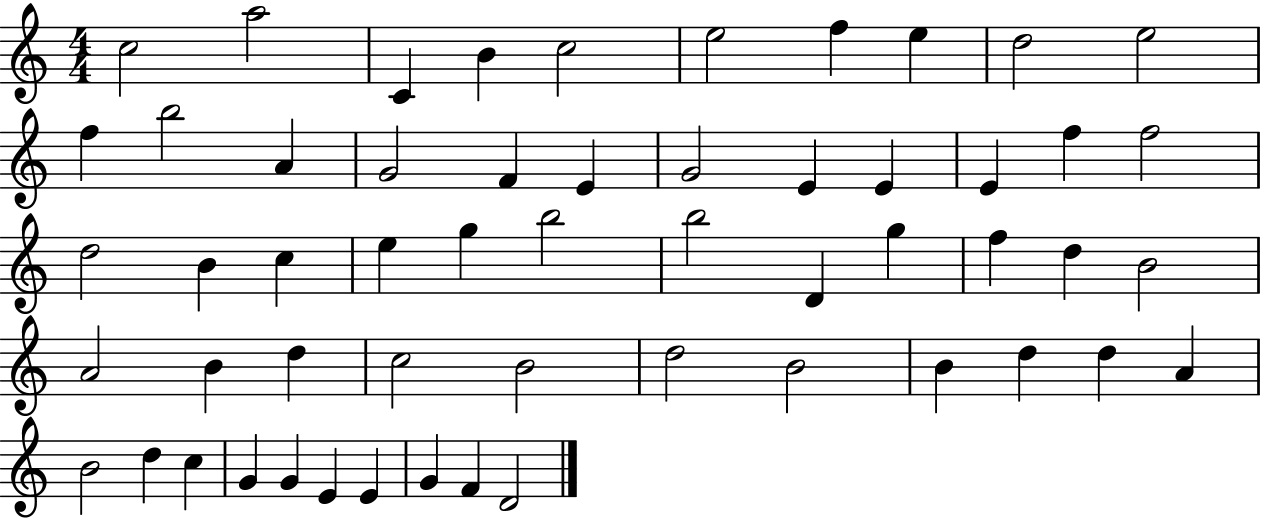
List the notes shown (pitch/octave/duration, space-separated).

C5/h A5/h C4/q B4/q C5/h E5/h F5/q E5/q D5/h E5/h F5/q B5/h A4/q G4/h F4/q E4/q G4/h E4/q E4/q E4/q F5/q F5/h D5/h B4/q C5/q E5/q G5/q B5/h B5/h D4/q G5/q F5/q D5/q B4/h A4/h B4/q D5/q C5/h B4/h D5/h B4/h B4/q D5/q D5/q A4/q B4/h D5/q C5/q G4/q G4/q E4/q E4/q G4/q F4/q D4/h